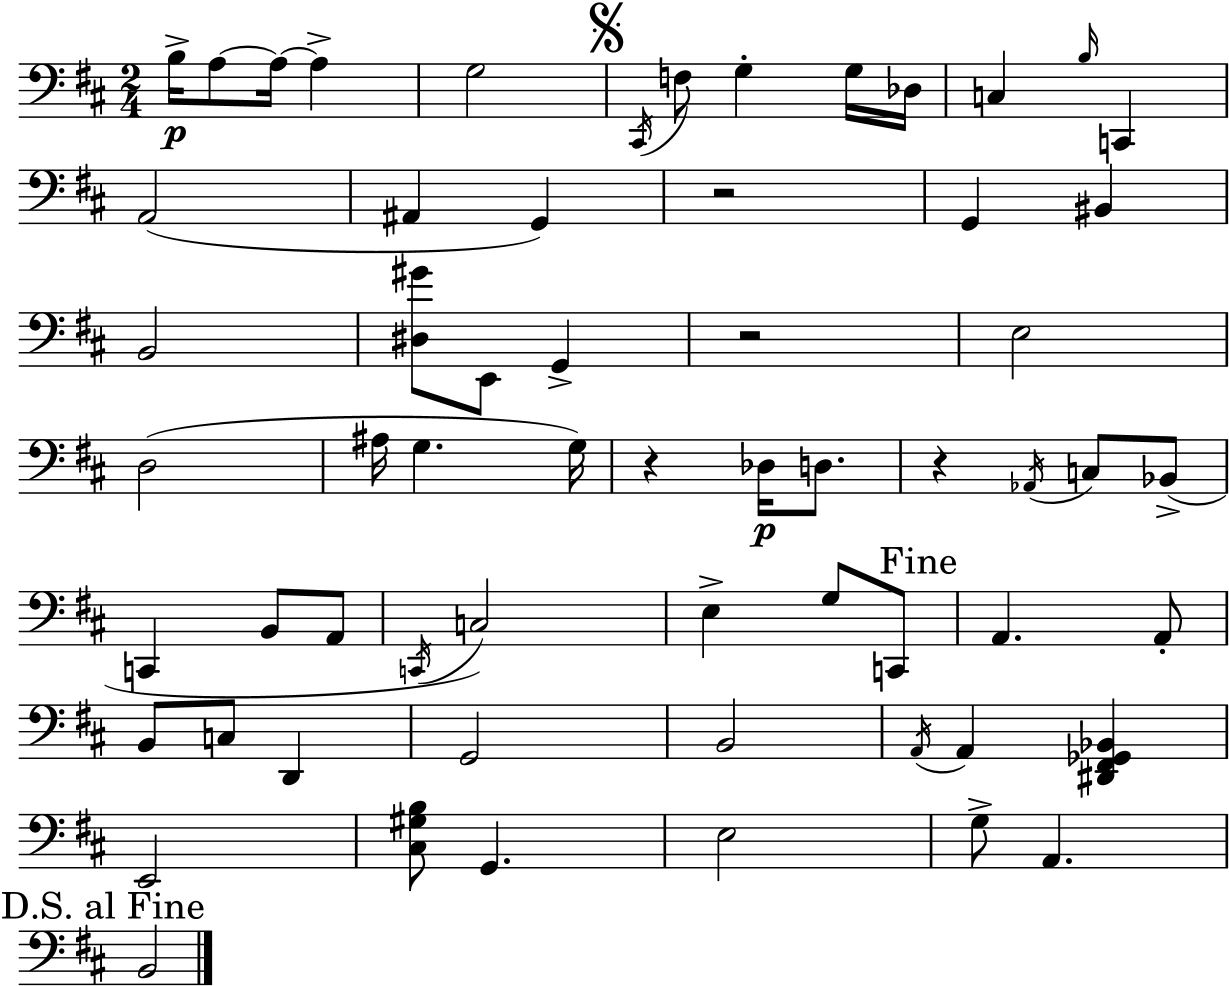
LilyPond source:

{
  \clef bass
  \numericTimeSignature
  \time 2/4
  \key d \major
  b16->\p a8~ a16~ a4-> | g2 | \mark \markup { \musicglyph "scripts.segno" } \acciaccatura { cis,16 } f8 g4-. g16 des16 | c4 \grace { b16 } c,4 | \break a,2( | ais,4 g,4) | r2 | g,4 bis,4 | \break b,2 | <dis gis'>8 e,8 g,4-> | r2 | e2 | \break d2( | ais16 g4. g16) | r4 des16\p d8. | r4 \acciaccatura { aes,16 } c8 bes,8->( | \break c,4 b,8 a,8 | \acciaccatura { c,16 }) c2 | e4-> g8 c,8 | \once \override Score.RehearsalMark.break-visibility = #begin-of-line-invisible \once \override Score.RehearsalMark.self-alignment-X = #RIGHT \mark "Fine" a,4. a,8-. | \break b,8 c8 d,4 | g,2 | b,2 | \acciaccatura { a,16 } a,4 <dis, fis, ges, bes,>4 | \break e,2 | <cis gis b>8 g,4. | e2 | g8-> a,4. | \break b,2 | \once \override Score.RehearsalMark.break-visibility = #begin-of-line-invisible \once \override Score.RehearsalMark.self-alignment-X = #RIGHT \mark "D.S. al Fine" \bar "|."
}